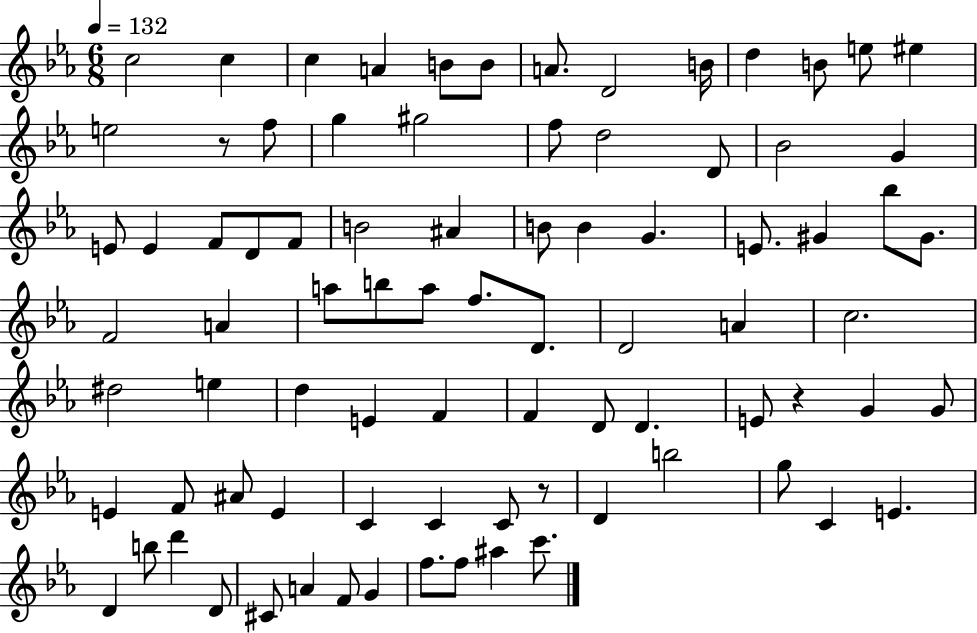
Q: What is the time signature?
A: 6/8